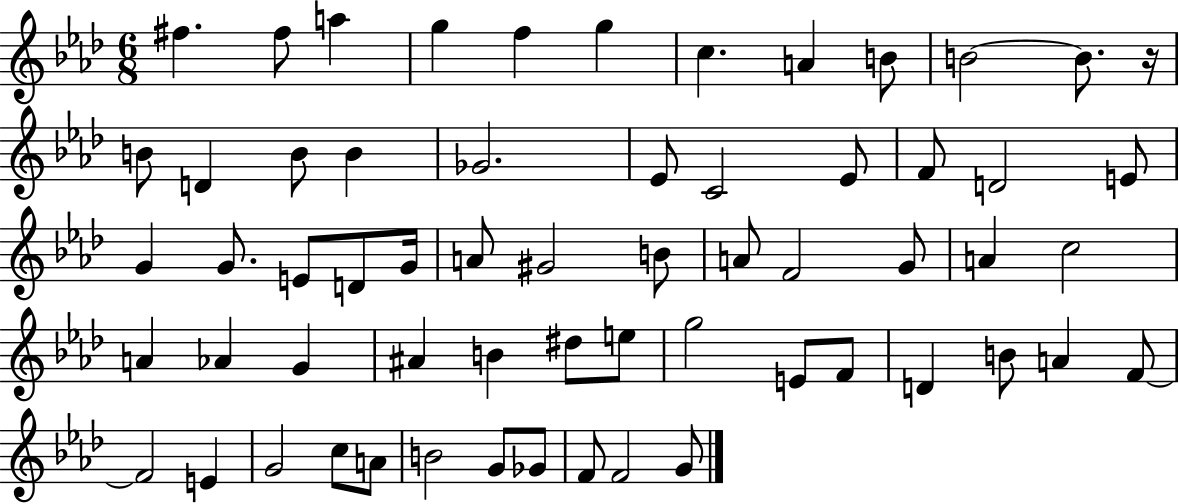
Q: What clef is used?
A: treble